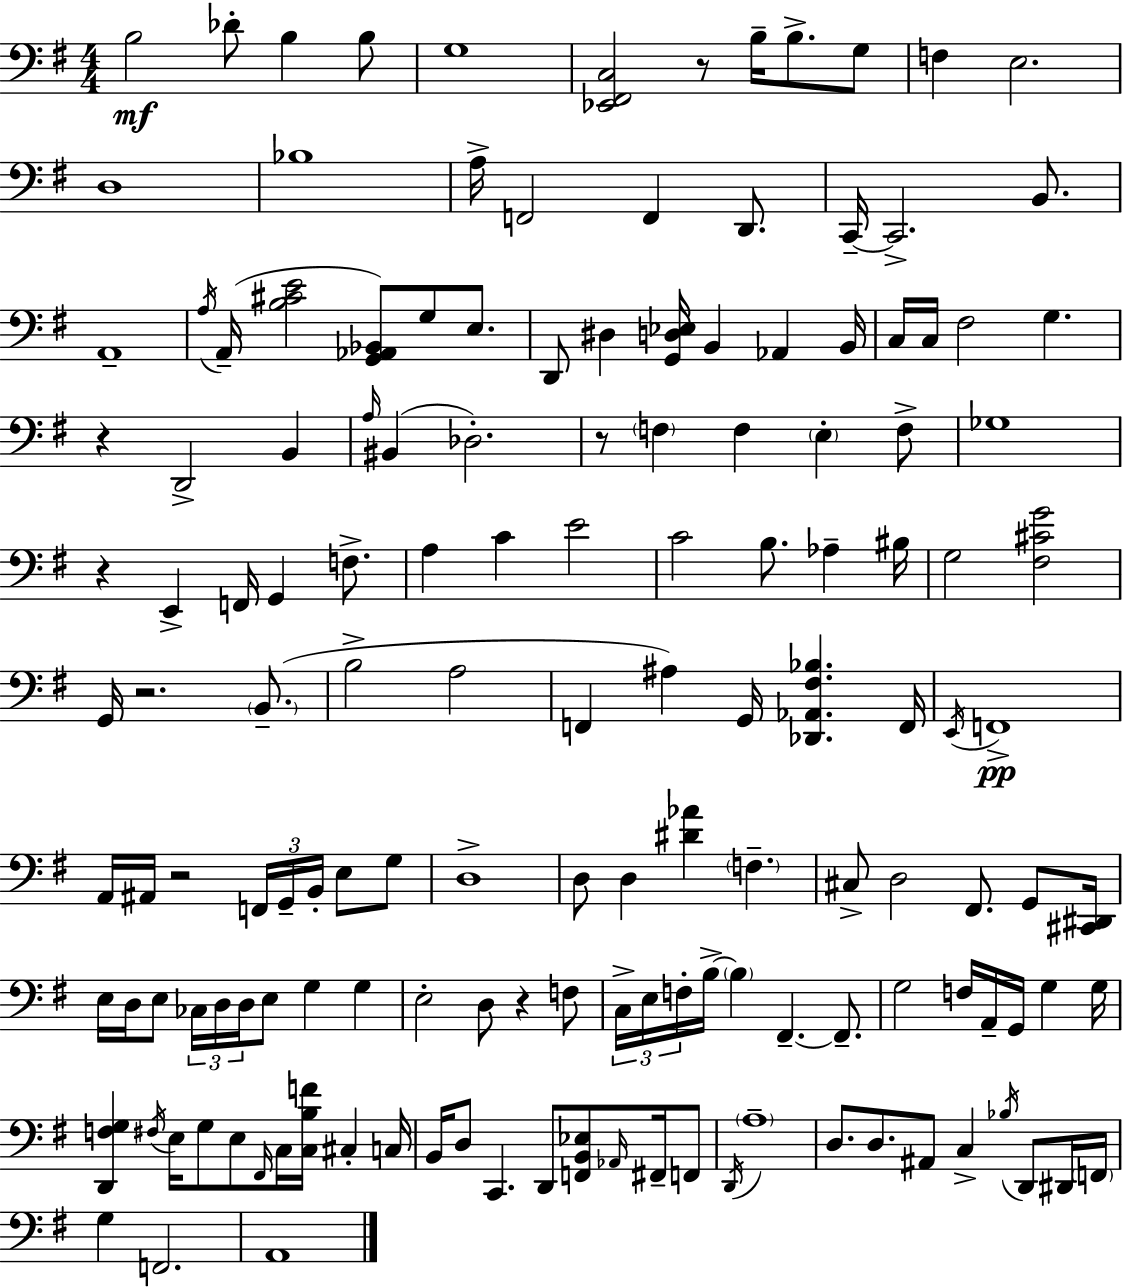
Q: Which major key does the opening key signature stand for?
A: G major